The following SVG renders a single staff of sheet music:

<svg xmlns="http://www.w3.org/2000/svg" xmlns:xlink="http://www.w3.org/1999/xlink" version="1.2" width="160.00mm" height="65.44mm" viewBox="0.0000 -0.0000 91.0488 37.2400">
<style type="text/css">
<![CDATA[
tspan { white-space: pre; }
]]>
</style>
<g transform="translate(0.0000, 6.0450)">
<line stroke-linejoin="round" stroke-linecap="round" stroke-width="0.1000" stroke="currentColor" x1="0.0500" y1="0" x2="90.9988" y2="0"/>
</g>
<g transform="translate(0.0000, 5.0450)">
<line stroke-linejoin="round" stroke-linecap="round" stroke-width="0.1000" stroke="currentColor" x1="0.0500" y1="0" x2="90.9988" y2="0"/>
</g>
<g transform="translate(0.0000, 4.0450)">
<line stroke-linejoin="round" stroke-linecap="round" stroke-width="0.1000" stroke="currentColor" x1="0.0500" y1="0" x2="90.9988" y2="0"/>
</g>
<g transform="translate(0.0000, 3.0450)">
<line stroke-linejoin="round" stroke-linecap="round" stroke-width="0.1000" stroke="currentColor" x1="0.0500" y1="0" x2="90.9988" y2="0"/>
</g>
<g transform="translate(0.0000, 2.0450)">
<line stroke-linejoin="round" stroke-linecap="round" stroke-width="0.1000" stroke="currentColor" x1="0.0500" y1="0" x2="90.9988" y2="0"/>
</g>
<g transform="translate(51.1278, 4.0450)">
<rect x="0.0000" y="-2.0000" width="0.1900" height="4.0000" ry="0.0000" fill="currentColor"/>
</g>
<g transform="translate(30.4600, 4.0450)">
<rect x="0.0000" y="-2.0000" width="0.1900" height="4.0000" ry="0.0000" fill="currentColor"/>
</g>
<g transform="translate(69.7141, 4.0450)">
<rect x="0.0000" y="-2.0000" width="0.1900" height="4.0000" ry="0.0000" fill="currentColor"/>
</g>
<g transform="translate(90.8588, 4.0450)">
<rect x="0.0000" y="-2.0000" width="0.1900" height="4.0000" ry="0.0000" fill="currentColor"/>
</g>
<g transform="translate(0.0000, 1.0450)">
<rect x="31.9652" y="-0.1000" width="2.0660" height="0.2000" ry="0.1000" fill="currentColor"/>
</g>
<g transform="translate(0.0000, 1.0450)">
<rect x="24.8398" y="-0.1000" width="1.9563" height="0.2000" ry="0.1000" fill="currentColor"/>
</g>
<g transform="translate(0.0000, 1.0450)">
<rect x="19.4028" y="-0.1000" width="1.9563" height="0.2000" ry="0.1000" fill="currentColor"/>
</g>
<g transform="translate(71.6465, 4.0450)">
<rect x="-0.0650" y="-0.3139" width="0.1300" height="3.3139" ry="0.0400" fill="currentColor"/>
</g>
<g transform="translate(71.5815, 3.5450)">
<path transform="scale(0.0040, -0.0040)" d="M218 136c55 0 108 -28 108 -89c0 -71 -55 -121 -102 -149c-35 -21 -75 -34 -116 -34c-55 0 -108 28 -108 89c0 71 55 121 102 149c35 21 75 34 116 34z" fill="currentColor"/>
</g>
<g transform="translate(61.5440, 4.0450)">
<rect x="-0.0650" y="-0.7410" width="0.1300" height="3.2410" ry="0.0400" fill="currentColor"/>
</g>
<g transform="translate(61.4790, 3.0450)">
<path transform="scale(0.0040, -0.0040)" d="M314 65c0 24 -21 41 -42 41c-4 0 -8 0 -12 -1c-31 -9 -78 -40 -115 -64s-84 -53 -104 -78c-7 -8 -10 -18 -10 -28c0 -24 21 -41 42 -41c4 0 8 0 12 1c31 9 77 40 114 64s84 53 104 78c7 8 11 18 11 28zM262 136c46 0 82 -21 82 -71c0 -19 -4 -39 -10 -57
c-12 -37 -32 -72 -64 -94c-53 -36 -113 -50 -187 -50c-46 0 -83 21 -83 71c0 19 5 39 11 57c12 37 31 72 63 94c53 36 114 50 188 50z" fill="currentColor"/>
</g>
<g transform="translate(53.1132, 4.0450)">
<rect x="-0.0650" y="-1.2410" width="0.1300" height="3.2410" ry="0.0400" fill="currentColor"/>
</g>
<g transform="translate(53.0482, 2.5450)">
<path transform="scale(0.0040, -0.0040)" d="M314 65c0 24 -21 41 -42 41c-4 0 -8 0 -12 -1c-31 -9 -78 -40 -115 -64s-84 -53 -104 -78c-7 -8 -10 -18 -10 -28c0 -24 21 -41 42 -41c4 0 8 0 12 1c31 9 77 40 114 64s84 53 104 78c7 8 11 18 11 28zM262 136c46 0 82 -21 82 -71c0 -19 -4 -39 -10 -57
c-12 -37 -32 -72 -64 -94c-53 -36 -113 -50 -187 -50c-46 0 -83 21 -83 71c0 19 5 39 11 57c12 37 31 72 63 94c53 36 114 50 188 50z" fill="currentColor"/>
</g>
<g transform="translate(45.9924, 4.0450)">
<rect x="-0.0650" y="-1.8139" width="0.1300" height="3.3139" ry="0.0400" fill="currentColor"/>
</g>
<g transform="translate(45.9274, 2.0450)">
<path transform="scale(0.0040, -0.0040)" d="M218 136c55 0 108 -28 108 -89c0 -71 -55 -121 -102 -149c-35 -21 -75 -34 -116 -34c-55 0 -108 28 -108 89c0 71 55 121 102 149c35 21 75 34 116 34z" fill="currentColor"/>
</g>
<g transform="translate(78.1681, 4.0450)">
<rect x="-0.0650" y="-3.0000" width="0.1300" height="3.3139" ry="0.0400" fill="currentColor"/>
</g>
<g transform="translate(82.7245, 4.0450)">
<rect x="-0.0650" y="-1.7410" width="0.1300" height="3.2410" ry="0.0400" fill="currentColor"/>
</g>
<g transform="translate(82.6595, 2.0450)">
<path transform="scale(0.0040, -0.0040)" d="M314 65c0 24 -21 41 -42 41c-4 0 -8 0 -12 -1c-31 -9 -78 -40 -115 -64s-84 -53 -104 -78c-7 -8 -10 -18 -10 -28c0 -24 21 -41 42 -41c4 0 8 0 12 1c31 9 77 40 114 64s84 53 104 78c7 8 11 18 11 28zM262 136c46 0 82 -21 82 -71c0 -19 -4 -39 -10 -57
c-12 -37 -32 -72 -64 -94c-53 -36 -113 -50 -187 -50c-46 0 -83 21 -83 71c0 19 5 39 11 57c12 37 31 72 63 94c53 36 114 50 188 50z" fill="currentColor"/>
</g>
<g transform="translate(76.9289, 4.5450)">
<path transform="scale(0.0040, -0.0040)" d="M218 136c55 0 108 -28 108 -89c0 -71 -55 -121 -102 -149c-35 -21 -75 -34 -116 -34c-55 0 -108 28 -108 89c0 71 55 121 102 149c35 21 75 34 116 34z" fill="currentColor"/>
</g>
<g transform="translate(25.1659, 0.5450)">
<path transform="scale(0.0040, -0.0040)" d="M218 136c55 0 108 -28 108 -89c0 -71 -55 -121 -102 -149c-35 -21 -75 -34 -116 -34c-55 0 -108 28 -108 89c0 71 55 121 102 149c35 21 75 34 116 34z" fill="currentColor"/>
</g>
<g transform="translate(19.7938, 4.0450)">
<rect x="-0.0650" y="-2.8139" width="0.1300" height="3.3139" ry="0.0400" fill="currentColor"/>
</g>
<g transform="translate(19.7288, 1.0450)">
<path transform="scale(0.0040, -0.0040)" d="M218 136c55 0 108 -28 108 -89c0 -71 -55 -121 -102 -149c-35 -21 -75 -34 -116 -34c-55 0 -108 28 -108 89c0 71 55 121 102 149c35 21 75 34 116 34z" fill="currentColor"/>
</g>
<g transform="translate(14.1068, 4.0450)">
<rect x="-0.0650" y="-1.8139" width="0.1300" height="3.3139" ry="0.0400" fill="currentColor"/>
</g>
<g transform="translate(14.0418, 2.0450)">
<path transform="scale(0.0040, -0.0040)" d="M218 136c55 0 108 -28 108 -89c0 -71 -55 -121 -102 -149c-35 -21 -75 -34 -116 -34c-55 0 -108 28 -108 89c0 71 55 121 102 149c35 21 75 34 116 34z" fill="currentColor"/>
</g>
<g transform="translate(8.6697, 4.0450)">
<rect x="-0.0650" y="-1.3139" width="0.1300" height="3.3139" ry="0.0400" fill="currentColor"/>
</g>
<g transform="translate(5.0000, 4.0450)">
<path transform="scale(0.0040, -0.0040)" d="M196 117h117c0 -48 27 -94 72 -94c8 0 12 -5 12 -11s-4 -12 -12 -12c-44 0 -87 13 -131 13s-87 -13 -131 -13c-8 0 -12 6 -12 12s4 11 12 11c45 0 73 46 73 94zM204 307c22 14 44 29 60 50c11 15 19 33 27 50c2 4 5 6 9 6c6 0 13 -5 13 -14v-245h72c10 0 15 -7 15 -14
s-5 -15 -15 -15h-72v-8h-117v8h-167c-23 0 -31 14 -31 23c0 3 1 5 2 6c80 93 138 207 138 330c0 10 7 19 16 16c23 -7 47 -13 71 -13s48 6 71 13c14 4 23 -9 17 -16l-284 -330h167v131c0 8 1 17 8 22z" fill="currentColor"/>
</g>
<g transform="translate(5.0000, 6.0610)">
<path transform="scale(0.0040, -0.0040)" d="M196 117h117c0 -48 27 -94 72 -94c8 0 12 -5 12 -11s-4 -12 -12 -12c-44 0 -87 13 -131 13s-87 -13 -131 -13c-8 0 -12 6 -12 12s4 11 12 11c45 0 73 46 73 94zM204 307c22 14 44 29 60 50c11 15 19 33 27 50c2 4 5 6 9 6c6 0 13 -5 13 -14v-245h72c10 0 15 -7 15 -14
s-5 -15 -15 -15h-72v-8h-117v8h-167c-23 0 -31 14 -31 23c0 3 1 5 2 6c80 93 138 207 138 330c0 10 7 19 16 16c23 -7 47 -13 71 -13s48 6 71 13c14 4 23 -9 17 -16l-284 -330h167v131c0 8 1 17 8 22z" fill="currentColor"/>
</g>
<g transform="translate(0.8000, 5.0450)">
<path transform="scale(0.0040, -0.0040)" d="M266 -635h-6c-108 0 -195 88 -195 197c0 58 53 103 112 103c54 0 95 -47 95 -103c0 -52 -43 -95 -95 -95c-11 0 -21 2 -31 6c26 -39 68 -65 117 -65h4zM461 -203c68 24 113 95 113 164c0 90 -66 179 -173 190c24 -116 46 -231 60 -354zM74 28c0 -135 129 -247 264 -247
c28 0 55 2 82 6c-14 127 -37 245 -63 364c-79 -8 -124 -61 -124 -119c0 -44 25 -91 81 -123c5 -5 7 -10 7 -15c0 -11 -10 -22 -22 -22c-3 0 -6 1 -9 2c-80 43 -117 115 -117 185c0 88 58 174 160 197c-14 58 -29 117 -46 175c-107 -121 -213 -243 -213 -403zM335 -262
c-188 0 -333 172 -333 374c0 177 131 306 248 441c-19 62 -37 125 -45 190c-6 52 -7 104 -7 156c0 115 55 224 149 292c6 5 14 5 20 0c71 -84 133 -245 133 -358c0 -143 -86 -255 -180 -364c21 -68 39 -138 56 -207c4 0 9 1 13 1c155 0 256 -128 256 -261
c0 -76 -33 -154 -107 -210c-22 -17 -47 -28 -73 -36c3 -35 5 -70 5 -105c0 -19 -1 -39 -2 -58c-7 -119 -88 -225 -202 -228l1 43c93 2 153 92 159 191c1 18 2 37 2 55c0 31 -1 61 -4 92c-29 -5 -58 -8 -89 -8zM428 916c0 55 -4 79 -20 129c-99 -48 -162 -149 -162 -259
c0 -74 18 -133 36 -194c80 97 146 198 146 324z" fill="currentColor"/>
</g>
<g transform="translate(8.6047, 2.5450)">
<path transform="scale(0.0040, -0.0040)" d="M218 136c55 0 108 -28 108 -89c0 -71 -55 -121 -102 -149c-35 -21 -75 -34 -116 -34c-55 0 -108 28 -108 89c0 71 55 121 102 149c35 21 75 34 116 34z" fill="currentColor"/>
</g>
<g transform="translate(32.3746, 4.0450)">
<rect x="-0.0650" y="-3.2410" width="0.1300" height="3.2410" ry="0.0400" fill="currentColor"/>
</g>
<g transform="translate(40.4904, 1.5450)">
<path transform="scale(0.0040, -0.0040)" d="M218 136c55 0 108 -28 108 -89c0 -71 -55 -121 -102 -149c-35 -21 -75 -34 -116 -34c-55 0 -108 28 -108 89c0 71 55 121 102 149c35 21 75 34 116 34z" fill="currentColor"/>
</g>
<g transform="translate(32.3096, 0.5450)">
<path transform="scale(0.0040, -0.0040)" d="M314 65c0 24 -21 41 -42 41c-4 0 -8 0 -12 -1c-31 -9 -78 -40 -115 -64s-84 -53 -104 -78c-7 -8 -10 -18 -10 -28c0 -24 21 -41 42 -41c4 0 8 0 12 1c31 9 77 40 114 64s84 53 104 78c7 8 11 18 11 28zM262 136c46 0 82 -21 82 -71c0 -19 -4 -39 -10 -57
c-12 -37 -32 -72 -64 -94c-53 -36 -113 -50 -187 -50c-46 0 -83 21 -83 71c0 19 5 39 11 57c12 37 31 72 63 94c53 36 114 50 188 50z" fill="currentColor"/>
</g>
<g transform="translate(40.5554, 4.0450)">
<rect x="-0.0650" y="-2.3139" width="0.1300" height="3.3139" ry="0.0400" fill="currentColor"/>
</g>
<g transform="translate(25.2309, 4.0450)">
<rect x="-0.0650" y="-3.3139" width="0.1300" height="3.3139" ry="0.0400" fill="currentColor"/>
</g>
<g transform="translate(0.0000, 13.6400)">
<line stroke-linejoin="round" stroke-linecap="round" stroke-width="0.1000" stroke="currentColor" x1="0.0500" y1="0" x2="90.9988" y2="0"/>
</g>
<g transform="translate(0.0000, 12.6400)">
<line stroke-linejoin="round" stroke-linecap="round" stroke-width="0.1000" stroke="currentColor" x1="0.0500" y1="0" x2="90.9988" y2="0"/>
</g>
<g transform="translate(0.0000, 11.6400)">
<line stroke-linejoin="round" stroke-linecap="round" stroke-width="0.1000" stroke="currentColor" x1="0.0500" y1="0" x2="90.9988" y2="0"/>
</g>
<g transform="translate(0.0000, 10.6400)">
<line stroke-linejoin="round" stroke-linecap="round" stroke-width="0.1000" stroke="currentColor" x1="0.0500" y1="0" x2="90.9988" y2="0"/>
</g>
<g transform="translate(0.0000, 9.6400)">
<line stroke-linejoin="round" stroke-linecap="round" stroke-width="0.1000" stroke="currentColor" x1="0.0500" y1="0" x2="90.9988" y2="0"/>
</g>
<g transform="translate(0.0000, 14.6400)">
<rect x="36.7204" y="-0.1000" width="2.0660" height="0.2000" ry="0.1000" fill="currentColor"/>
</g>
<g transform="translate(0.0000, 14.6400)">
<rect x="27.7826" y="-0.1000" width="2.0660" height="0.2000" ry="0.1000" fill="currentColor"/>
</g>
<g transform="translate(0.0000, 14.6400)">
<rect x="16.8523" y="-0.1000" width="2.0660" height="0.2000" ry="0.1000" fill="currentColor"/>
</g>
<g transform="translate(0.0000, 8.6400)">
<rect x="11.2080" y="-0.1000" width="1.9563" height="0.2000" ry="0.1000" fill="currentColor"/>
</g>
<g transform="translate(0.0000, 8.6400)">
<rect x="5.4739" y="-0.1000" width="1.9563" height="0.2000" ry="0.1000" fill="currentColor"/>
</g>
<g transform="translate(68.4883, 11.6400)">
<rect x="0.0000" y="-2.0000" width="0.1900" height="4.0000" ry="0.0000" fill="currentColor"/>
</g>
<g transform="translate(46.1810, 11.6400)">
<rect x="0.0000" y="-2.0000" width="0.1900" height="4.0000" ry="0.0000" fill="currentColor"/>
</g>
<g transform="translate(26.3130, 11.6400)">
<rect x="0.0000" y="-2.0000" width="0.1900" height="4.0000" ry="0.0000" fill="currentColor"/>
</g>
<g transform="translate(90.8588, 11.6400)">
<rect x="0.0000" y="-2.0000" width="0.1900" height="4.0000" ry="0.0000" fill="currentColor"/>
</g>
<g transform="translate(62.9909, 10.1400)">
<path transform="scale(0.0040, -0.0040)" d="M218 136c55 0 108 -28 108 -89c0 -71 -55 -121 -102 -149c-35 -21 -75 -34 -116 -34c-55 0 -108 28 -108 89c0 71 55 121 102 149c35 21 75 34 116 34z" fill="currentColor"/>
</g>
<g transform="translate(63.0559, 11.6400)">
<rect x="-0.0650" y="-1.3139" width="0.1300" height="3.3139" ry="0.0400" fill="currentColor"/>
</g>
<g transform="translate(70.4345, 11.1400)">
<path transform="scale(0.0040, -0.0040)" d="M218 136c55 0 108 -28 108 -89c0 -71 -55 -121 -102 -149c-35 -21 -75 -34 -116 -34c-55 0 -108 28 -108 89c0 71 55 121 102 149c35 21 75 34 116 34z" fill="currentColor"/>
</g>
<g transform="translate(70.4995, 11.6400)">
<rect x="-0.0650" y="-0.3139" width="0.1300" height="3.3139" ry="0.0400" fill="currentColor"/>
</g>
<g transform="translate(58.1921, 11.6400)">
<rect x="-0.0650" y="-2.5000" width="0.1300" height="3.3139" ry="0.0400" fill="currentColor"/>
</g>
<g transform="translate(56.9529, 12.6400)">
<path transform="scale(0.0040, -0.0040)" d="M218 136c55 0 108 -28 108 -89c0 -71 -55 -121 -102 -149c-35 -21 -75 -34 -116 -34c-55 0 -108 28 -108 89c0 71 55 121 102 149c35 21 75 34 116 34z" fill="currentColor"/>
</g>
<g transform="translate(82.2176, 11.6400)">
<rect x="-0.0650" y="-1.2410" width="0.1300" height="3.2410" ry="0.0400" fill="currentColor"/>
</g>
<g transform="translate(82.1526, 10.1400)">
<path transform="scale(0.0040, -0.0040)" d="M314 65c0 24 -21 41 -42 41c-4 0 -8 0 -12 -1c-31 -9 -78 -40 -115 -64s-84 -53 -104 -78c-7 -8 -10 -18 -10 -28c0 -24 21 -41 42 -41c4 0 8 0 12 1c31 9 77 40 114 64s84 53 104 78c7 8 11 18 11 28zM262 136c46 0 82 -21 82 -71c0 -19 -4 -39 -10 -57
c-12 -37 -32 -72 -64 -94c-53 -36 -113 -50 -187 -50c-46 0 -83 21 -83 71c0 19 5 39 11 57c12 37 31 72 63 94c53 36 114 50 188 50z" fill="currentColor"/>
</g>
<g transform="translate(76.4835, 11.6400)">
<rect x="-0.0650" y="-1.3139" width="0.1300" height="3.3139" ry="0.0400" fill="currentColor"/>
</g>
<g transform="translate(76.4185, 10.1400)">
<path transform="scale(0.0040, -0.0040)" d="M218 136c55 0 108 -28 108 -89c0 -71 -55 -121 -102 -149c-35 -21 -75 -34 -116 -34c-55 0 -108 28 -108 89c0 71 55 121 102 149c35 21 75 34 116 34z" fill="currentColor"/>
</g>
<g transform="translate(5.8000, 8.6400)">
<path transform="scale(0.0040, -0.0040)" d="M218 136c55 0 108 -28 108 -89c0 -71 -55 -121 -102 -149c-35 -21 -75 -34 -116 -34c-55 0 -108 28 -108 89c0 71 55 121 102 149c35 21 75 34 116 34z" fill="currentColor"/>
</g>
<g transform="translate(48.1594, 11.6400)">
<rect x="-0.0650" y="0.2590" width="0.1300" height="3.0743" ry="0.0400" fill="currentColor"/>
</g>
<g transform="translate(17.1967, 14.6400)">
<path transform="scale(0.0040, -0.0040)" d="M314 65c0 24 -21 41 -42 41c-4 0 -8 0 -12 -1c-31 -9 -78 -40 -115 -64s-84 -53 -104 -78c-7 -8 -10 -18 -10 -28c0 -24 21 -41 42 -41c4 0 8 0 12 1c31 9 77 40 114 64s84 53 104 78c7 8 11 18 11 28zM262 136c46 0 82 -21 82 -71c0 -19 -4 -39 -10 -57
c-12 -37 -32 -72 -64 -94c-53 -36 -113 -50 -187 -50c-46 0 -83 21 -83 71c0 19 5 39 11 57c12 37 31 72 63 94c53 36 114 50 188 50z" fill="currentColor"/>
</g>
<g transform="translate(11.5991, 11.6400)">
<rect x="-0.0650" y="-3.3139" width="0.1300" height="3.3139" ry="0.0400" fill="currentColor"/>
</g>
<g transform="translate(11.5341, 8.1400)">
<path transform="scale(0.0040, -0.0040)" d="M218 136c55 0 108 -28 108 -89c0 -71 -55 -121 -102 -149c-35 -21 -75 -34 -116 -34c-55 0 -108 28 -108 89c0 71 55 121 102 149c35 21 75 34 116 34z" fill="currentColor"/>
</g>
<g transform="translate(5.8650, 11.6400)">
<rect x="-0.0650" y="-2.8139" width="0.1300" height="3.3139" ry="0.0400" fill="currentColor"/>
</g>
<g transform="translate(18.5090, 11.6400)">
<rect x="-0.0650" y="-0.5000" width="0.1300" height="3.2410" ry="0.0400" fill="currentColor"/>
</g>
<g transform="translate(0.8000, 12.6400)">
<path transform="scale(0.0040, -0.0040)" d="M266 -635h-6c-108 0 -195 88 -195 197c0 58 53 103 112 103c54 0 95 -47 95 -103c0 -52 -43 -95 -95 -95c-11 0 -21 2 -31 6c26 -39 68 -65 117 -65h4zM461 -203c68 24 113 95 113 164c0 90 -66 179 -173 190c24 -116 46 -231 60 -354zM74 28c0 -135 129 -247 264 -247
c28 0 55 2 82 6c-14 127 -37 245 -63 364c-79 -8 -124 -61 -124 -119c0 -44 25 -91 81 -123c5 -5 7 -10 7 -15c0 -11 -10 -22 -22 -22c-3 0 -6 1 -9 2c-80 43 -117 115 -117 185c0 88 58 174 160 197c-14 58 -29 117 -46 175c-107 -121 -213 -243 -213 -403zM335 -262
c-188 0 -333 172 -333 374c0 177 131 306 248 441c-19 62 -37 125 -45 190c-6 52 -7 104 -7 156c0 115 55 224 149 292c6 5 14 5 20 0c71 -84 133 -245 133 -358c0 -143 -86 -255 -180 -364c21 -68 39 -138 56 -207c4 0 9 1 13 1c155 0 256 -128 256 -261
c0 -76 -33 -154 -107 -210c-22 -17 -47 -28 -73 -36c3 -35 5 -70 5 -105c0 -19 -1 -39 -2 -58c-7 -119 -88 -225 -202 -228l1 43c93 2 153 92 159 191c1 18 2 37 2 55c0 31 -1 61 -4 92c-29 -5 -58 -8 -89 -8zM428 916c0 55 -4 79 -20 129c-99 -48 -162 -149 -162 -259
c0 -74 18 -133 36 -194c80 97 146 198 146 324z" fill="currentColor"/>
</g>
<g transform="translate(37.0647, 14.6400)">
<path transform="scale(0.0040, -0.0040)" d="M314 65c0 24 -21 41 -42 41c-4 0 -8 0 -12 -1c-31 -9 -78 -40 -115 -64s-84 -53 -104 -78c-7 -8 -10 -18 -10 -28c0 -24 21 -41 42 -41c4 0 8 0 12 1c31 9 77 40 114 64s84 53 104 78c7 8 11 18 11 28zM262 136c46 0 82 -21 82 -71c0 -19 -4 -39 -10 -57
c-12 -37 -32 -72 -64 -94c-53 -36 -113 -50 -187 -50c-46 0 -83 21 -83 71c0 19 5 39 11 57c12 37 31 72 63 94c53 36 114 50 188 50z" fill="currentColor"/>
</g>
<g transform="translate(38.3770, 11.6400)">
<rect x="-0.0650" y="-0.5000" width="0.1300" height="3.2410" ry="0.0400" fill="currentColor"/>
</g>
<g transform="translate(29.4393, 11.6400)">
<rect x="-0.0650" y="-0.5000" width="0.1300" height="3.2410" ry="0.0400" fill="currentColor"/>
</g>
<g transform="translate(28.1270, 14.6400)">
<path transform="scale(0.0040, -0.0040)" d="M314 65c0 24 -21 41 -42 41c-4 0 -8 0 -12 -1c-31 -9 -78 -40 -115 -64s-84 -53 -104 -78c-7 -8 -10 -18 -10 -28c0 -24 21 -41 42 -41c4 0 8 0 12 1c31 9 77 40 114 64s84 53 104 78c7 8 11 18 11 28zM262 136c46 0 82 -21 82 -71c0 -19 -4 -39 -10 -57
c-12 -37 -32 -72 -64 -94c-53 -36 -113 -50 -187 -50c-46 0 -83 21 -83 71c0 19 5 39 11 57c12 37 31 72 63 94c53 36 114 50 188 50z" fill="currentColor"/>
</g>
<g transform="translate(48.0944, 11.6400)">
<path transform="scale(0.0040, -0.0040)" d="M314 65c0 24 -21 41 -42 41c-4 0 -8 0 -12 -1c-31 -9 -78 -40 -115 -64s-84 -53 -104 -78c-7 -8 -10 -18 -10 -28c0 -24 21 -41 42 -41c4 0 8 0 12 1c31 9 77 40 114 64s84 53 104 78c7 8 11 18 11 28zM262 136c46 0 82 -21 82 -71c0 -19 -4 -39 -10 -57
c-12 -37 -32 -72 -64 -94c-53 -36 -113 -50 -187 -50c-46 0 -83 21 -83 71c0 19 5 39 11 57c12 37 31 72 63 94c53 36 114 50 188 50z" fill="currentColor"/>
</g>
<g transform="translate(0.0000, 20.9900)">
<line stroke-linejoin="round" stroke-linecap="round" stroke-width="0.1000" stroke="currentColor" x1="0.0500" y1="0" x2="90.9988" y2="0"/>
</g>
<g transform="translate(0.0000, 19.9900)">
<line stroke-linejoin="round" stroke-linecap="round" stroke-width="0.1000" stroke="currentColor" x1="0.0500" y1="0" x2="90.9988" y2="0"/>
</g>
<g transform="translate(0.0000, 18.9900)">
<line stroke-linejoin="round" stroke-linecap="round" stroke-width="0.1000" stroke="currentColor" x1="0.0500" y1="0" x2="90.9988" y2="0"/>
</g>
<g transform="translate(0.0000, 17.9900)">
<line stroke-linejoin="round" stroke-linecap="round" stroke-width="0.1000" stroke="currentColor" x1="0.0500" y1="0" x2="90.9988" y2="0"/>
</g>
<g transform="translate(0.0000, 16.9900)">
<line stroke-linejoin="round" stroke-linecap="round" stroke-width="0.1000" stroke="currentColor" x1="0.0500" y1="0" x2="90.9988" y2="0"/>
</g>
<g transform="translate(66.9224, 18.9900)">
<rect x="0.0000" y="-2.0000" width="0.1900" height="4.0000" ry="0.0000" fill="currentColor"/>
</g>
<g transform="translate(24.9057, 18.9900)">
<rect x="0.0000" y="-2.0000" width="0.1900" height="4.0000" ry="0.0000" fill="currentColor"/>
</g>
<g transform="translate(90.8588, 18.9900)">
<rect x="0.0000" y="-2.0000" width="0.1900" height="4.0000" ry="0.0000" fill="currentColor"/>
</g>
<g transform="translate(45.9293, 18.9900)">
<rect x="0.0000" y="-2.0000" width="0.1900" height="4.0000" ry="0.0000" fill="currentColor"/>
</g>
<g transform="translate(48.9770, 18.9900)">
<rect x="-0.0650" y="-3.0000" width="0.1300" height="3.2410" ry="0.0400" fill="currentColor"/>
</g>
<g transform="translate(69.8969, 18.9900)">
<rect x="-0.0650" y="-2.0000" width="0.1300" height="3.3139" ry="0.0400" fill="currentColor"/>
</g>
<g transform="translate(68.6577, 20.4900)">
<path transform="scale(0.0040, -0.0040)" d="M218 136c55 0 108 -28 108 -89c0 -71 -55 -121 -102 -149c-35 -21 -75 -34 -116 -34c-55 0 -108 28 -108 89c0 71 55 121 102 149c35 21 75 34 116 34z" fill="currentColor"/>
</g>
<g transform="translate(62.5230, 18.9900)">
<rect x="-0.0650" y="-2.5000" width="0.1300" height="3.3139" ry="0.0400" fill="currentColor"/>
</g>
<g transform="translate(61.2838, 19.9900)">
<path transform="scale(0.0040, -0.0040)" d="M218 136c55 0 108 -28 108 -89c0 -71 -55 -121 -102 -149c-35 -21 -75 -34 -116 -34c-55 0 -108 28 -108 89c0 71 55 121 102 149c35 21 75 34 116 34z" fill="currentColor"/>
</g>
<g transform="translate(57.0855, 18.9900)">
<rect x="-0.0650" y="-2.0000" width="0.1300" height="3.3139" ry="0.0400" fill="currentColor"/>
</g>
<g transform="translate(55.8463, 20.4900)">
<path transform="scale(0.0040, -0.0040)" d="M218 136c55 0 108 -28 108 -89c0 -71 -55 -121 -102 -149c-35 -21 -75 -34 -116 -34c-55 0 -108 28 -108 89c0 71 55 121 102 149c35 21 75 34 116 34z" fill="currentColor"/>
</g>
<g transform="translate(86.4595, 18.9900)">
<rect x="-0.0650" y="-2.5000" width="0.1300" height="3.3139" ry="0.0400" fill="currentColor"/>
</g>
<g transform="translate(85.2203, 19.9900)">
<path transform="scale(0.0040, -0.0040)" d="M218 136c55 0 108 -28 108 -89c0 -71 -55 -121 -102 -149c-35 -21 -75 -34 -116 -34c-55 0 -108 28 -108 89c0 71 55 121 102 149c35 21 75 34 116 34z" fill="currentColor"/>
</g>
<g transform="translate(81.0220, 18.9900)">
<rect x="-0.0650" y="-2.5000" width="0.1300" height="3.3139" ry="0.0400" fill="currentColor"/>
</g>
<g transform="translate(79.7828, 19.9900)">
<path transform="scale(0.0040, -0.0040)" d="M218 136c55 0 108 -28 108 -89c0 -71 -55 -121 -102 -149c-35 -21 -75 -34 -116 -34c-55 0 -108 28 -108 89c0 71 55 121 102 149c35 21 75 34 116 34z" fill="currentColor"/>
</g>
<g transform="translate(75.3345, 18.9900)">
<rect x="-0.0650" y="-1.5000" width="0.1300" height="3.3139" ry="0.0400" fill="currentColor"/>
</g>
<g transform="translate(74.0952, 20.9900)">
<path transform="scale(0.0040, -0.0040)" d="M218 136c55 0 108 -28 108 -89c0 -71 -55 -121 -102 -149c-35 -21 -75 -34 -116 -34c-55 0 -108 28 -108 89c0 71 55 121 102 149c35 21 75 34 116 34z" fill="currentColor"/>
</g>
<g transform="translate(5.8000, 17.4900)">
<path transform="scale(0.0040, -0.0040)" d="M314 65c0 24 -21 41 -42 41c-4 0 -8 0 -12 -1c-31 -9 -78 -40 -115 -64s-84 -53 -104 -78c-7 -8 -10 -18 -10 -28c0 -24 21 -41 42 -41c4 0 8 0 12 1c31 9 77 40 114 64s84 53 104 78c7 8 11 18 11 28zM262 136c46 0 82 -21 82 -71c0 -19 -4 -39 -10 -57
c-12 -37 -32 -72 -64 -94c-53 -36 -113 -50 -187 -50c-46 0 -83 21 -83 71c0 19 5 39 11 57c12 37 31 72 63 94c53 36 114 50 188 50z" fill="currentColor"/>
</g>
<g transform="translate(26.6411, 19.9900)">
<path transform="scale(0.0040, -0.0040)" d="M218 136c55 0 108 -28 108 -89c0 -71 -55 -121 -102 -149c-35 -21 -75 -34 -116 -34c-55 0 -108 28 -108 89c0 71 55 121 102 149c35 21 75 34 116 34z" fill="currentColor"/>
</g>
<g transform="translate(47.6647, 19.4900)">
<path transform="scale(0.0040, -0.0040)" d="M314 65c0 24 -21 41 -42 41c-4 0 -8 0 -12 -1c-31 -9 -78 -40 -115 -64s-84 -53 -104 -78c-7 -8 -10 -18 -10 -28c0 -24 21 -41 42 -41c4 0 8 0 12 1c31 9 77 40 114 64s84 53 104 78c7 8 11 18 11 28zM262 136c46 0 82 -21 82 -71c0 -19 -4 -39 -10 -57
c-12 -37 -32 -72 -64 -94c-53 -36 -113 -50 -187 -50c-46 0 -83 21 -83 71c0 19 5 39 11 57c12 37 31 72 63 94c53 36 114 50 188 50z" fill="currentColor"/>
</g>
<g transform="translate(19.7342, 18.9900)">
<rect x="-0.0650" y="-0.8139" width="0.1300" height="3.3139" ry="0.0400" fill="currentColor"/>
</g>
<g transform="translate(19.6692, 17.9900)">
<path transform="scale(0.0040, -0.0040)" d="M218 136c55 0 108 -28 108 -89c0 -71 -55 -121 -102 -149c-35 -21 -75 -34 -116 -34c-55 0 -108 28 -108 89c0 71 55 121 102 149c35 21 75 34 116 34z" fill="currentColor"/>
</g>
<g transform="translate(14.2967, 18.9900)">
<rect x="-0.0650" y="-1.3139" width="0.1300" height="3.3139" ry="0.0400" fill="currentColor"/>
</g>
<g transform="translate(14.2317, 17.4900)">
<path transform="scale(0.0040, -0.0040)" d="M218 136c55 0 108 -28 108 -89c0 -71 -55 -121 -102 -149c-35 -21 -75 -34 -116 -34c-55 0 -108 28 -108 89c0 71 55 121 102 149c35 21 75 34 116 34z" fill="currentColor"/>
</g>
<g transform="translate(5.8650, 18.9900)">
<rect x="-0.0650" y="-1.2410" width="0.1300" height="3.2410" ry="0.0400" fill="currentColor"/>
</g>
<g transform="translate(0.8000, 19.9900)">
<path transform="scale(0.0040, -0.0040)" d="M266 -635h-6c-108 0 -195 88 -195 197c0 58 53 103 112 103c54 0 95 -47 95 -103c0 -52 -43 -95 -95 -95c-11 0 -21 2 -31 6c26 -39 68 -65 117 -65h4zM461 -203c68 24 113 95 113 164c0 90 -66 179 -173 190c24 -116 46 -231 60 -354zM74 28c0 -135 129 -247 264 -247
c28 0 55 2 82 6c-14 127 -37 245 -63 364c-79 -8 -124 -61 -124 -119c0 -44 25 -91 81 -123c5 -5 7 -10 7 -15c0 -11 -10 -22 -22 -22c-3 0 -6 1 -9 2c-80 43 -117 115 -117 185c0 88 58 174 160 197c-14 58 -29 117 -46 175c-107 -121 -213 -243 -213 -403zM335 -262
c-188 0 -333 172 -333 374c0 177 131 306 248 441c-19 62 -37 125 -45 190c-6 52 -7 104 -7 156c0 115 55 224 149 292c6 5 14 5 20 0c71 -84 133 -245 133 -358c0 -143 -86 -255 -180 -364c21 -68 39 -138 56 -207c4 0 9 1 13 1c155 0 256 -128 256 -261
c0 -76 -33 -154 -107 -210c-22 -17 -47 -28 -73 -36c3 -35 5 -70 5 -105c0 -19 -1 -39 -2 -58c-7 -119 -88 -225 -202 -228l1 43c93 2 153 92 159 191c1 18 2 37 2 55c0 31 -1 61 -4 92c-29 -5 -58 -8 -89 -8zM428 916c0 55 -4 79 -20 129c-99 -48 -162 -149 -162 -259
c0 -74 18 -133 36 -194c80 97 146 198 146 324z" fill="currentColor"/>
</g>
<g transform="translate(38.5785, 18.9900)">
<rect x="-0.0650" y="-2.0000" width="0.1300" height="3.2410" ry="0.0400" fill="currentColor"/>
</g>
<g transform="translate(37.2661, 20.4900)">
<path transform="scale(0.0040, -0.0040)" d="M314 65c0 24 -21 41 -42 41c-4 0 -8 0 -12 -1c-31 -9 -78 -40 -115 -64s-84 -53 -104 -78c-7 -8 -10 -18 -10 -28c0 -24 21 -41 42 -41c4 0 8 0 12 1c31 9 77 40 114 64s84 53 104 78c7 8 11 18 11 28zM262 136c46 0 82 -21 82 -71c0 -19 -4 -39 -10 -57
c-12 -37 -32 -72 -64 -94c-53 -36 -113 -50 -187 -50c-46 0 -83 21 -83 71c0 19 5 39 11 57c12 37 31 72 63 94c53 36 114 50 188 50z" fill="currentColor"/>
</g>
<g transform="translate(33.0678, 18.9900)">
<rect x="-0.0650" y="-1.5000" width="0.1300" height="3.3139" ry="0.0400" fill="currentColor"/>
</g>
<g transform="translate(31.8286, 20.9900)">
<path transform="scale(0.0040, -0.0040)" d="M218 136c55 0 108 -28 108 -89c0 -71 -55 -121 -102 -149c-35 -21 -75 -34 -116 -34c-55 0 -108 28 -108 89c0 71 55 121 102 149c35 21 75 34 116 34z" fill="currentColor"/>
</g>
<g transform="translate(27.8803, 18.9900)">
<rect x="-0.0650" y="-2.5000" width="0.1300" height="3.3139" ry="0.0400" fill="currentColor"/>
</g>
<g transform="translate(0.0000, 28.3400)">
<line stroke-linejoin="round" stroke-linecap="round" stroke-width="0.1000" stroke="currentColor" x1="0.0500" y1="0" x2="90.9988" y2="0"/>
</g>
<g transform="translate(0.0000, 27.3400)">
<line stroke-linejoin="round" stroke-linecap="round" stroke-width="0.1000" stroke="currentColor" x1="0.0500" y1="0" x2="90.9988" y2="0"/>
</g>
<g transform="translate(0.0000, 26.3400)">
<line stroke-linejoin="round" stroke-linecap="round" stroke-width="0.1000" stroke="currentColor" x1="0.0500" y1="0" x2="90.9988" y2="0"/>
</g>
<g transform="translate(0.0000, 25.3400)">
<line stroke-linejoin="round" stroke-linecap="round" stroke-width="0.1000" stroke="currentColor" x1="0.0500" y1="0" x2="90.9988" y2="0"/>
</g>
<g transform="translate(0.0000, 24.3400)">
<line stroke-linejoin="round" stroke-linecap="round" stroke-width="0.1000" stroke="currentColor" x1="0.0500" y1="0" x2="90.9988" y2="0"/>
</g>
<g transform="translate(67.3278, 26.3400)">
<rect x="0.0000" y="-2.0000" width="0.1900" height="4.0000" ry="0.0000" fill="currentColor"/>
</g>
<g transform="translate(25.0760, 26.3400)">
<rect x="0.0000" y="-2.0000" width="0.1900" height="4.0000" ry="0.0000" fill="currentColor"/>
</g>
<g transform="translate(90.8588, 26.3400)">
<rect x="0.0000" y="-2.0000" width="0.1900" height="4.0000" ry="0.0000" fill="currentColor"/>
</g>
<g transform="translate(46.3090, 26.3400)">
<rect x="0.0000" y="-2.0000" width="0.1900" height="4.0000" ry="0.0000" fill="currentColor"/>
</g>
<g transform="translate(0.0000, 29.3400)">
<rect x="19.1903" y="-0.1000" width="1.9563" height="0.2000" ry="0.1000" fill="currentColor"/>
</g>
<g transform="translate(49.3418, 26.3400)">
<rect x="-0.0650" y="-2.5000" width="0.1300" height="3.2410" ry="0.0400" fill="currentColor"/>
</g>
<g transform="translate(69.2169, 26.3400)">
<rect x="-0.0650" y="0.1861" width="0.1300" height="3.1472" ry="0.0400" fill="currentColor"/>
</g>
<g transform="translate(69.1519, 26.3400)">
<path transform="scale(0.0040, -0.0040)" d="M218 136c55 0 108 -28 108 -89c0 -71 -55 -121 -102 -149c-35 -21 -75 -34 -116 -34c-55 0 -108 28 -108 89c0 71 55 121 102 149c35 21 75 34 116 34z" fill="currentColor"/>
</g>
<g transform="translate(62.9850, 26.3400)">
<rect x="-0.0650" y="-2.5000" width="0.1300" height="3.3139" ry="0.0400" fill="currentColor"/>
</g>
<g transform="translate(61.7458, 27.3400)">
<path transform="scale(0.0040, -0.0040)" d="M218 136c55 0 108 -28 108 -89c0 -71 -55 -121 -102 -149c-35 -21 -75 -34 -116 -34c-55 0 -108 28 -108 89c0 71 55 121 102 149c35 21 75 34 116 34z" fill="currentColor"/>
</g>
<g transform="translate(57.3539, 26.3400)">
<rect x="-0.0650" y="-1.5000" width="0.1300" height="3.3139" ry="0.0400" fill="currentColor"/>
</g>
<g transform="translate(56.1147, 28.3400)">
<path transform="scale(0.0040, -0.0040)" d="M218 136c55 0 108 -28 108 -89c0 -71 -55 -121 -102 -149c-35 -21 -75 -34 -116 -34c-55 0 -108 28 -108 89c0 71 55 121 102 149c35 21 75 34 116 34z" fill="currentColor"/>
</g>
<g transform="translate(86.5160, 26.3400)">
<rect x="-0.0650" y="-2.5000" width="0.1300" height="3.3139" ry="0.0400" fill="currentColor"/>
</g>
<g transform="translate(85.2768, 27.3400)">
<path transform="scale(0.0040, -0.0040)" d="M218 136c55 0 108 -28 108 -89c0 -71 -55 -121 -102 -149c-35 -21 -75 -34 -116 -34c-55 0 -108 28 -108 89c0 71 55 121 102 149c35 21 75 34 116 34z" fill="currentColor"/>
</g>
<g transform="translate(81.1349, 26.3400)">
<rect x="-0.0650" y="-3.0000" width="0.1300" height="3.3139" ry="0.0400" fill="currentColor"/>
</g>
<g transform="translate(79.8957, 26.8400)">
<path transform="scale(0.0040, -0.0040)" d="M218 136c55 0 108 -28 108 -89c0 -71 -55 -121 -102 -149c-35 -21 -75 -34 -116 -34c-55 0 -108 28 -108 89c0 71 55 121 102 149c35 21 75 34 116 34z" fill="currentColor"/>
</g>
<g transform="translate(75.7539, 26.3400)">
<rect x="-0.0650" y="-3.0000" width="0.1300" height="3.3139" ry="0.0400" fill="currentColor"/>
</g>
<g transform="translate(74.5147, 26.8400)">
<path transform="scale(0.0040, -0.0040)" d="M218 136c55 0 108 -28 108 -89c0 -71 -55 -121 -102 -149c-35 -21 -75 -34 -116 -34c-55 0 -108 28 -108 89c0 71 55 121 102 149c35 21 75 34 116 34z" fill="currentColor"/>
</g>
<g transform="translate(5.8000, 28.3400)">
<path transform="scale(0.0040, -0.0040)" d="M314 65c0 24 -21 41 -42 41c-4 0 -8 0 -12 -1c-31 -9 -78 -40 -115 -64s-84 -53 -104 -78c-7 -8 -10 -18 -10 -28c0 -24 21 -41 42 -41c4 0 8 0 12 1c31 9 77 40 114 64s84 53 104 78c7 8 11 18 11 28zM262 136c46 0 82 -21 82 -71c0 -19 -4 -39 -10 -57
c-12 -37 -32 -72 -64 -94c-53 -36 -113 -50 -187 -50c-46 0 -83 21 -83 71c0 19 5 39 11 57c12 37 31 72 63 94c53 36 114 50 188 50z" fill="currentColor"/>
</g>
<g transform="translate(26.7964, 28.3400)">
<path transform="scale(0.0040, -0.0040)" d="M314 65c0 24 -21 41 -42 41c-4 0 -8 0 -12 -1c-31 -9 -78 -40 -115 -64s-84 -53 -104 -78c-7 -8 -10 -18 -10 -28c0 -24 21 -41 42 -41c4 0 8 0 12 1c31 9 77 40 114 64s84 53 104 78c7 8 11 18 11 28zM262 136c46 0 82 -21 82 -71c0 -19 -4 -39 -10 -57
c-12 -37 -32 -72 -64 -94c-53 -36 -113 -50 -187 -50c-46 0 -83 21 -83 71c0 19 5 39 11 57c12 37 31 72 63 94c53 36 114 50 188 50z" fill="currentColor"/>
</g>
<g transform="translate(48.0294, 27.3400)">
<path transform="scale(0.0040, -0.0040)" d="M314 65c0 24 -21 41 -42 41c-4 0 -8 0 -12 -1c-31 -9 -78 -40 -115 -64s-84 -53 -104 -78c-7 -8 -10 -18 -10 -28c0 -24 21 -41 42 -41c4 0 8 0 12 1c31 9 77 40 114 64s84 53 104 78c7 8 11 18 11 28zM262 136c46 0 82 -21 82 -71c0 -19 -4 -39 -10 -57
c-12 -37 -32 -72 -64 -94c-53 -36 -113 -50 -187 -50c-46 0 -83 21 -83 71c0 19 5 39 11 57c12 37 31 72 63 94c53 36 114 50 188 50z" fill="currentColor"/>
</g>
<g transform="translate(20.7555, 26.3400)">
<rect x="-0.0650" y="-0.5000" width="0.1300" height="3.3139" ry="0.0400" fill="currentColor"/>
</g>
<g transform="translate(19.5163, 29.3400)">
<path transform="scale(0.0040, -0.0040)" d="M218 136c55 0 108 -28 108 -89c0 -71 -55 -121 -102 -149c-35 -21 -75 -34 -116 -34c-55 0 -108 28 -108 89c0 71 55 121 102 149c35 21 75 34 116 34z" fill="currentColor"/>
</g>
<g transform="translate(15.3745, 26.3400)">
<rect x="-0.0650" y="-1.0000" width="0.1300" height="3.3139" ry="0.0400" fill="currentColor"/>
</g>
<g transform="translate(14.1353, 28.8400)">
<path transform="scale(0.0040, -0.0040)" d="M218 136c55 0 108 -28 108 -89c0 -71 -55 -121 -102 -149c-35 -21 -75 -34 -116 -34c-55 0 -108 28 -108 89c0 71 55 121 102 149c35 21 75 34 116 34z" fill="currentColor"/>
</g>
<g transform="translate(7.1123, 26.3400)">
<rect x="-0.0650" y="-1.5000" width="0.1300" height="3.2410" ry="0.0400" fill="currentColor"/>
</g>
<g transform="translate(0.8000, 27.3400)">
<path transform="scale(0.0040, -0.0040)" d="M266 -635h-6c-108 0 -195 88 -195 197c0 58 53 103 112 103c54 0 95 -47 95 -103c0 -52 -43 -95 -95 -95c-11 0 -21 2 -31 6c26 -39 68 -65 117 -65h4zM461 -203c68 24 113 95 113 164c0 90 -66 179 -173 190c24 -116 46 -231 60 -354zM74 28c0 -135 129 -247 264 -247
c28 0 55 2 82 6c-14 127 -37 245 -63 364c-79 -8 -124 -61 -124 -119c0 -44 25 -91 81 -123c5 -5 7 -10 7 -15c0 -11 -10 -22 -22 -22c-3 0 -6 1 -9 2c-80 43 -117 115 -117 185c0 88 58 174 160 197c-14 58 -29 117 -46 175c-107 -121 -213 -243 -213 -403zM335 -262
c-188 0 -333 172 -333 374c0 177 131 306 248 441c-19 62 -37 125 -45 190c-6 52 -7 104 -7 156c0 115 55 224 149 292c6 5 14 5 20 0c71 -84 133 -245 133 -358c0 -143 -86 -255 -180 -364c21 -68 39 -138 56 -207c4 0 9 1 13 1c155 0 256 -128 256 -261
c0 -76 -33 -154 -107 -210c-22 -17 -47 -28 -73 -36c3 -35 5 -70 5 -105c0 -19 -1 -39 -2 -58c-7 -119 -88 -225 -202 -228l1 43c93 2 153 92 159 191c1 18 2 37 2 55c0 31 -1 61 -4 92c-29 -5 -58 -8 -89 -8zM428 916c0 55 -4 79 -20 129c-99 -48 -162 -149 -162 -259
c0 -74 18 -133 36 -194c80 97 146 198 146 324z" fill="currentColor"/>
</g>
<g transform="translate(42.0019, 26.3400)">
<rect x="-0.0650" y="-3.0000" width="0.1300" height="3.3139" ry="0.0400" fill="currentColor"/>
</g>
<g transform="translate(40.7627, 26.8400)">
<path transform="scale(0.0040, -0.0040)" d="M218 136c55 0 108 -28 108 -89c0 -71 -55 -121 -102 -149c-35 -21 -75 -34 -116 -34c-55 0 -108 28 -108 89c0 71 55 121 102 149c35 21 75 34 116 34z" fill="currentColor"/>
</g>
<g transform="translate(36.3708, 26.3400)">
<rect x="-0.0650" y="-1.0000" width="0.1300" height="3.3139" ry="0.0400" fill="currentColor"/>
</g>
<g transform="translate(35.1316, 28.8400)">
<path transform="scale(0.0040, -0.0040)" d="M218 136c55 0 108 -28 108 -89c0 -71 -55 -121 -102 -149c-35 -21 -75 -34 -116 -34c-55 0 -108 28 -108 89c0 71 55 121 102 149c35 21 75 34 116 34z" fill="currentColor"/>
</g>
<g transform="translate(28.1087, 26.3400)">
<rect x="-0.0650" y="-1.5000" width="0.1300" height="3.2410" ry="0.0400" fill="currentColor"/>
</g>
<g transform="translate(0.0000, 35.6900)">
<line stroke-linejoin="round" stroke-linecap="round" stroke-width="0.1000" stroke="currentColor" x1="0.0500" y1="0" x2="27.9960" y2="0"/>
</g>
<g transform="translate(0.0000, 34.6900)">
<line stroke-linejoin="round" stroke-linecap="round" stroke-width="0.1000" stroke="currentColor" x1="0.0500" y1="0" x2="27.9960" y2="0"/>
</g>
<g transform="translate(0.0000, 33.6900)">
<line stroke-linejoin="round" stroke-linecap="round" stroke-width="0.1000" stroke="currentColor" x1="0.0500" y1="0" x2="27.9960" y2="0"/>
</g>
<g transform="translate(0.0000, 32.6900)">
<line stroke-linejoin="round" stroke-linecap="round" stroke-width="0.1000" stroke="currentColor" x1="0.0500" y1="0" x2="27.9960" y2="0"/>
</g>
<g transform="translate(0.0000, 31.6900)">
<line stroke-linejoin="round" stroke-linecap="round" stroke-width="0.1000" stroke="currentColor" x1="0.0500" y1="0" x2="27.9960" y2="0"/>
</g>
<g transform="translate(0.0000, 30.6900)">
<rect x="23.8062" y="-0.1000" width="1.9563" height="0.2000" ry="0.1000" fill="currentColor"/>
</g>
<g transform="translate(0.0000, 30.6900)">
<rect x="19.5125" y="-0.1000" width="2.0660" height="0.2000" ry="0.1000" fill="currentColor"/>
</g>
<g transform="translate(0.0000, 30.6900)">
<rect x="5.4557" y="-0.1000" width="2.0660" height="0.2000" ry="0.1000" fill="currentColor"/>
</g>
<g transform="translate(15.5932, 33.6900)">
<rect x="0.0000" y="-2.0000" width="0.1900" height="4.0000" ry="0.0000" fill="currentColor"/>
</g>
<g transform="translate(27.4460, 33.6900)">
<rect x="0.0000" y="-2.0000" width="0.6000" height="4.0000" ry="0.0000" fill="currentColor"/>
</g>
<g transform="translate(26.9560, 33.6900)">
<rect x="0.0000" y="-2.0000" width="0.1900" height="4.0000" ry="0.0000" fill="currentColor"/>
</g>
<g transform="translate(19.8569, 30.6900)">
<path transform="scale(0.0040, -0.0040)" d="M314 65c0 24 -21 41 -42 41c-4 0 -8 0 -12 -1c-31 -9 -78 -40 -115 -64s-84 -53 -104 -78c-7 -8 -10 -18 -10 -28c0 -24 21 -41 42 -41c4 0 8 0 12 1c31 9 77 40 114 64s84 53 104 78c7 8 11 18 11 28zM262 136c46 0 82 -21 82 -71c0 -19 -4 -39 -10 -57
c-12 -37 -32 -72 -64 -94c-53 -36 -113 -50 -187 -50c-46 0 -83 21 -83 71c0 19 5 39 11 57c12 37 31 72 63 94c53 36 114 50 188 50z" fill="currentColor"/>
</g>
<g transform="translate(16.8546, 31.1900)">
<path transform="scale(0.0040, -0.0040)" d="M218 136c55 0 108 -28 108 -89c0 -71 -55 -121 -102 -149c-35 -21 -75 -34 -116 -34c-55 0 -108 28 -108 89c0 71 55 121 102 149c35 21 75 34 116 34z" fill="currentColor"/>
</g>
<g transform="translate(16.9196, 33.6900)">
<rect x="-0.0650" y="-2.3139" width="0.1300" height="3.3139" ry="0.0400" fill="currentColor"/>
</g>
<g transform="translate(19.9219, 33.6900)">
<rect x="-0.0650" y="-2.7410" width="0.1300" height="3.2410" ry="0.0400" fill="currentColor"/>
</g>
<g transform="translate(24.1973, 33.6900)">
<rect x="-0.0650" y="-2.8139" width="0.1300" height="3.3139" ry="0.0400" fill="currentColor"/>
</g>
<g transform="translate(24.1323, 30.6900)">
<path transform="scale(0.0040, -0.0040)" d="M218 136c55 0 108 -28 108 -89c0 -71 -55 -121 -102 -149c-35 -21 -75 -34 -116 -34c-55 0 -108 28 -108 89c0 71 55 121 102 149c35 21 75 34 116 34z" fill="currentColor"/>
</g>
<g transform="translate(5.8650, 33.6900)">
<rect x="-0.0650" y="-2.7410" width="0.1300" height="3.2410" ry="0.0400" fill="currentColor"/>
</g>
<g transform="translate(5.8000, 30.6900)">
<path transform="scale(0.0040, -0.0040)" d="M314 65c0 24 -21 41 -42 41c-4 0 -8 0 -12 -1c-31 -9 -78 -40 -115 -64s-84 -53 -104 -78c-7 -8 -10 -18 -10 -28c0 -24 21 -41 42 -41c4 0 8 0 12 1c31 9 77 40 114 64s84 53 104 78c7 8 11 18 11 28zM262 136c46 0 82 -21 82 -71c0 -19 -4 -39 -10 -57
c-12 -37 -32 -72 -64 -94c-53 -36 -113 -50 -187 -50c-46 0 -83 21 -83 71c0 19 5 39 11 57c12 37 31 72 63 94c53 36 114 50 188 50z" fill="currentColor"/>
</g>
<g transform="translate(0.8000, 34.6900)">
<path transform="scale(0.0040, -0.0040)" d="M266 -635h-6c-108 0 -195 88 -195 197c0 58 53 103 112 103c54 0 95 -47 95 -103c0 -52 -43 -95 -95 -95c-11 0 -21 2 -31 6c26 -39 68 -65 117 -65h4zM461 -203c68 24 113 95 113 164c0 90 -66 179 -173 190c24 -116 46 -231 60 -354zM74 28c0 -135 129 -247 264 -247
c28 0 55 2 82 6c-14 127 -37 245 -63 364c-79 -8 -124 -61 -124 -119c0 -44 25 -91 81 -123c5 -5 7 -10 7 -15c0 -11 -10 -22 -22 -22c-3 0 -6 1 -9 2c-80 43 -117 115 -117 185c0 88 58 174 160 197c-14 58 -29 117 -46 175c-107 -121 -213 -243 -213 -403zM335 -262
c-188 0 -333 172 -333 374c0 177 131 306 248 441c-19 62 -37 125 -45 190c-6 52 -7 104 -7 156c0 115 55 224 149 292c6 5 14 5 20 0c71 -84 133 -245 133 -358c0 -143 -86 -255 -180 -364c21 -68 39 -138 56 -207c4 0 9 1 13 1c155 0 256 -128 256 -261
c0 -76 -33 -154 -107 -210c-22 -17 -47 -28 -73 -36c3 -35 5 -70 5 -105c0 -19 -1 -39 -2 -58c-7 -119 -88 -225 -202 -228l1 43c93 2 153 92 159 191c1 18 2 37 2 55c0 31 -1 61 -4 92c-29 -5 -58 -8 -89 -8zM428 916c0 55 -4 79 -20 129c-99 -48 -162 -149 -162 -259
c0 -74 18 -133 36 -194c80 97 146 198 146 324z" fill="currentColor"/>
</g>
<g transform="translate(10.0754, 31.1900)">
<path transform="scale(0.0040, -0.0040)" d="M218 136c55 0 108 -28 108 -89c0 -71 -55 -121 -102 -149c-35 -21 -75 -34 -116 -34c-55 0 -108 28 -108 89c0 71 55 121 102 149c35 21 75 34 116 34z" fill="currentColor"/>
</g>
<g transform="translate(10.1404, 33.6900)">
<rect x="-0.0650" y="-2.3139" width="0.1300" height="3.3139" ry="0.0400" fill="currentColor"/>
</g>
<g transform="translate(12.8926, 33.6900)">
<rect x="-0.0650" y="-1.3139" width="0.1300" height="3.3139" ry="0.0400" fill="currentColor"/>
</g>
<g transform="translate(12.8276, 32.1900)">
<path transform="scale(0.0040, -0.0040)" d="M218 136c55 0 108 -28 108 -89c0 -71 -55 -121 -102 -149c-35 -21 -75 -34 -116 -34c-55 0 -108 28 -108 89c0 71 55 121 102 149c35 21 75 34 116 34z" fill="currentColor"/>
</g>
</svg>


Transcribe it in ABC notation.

X:1
T:
M:4/4
L:1/8
K:C
e2 f2 a2 b2 | b4 g2 f2 | e4 d4 | c2 A2 f4 |
a2 b2 C4 | C4 C4 | B4 G2 e2 | c2 e2 e4 |
e4 e2 d2 | G2 E2 F4 | A4 F2 G2 | F2 E2 G2 G2 |
E4 D2 C2 | E4 D2 A2 | G4 E2 G2 | B2 A2 A2 G2 |
a4 g2 e2 | g2 a4 a2 |]